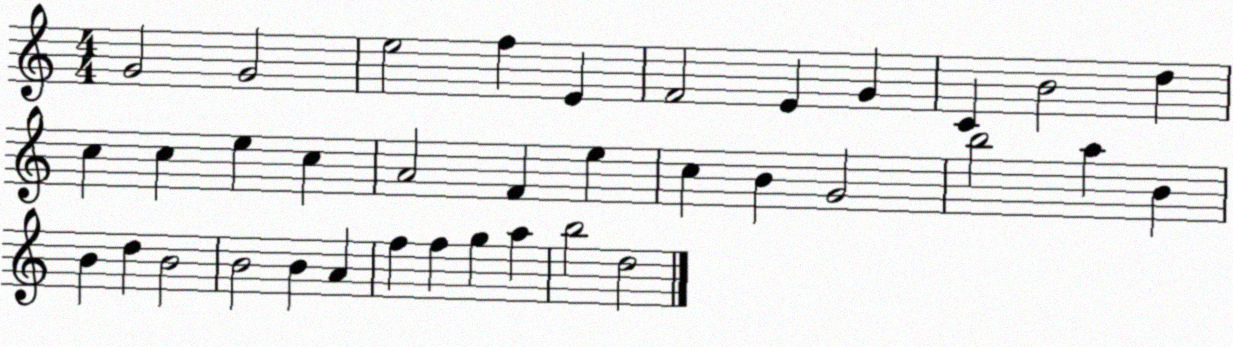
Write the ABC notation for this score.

X:1
T:
M:4/4
L:1/8
K:C
G4 G4 | e4 f2 E2 | F4 E2 G2 | C2 B4 d2 |
c2 c2 e2 c2 | A4 F2 e2 | c2 B2 G4 | b4 a2 B2 |
B2 d2 B4 | B4 B2 A2 | f2 f2 g2 a2 | b4 d4 |]